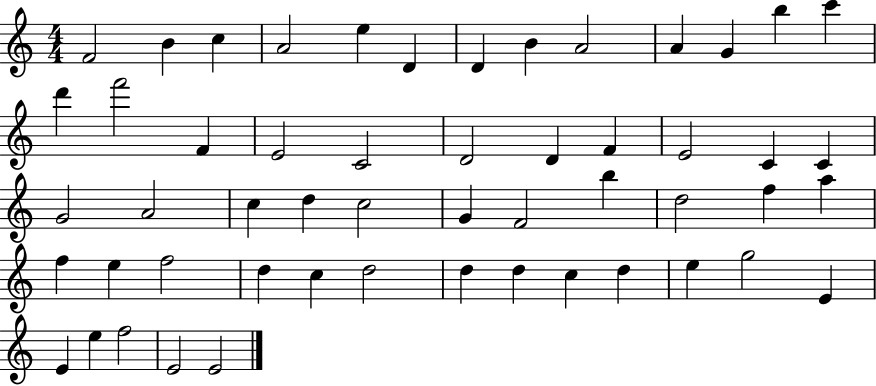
{
  \clef treble
  \numericTimeSignature
  \time 4/4
  \key c \major
  f'2 b'4 c''4 | a'2 e''4 d'4 | d'4 b'4 a'2 | a'4 g'4 b''4 c'''4 | \break d'''4 f'''2 f'4 | e'2 c'2 | d'2 d'4 f'4 | e'2 c'4 c'4 | \break g'2 a'2 | c''4 d''4 c''2 | g'4 f'2 b''4 | d''2 f''4 a''4 | \break f''4 e''4 f''2 | d''4 c''4 d''2 | d''4 d''4 c''4 d''4 | e''4 g''2 e'4 | \break e'4 e''4 f''2 | e'2 e'2 | \bar "|."
}